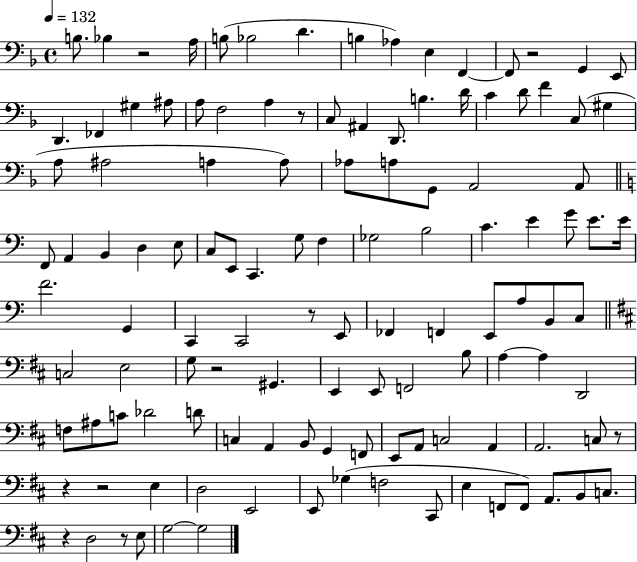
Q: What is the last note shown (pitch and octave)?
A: G3